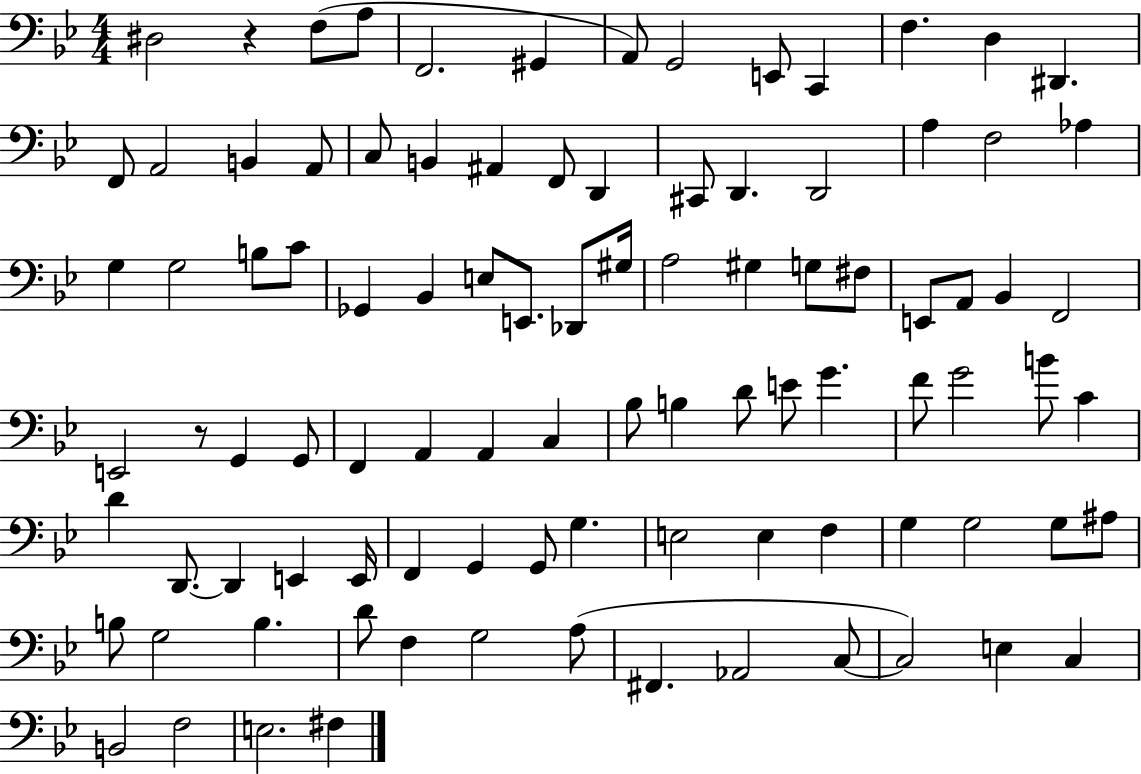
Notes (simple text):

D#3/h R/q F3/e A3/e F2/h. G#2/q A2/e G2/h E2/e C2/q F3/q. D3/q D#2/q. F2/e A2/h B2/q A2/e C3/e B2/q A#2/q F2/e D2/q C#2/e D2/q. D2/h A3/q F3/h Ab3/q G3/q G3/h B3/e C4/e Gb2/q Bb2/q E3/e E2/e. Db2/e G#3/s A3/h G#3/q G3/e F#3/e E2/e A2/e Bb2/q F2/h E2/h R/e G2/q G2/e F2/q A2/q A2/q C3/q Bb3/e B3/q D4/e E4/e G4/q. F4/e G4/h B4/e C4/q D4/q D2/e. D2/q E2/q E2/s F2/q G2/q G2/e G3/q. E3/h E3/q F3/q G3/q G3/h G3/e A#3/e B3/e G3/h B3/q. D4/e F3/q G3/h A3/e F#2/q. Ab2/h C3/e C3/h E3/q C3/q B2/h F3/h E3/h. F#3/q